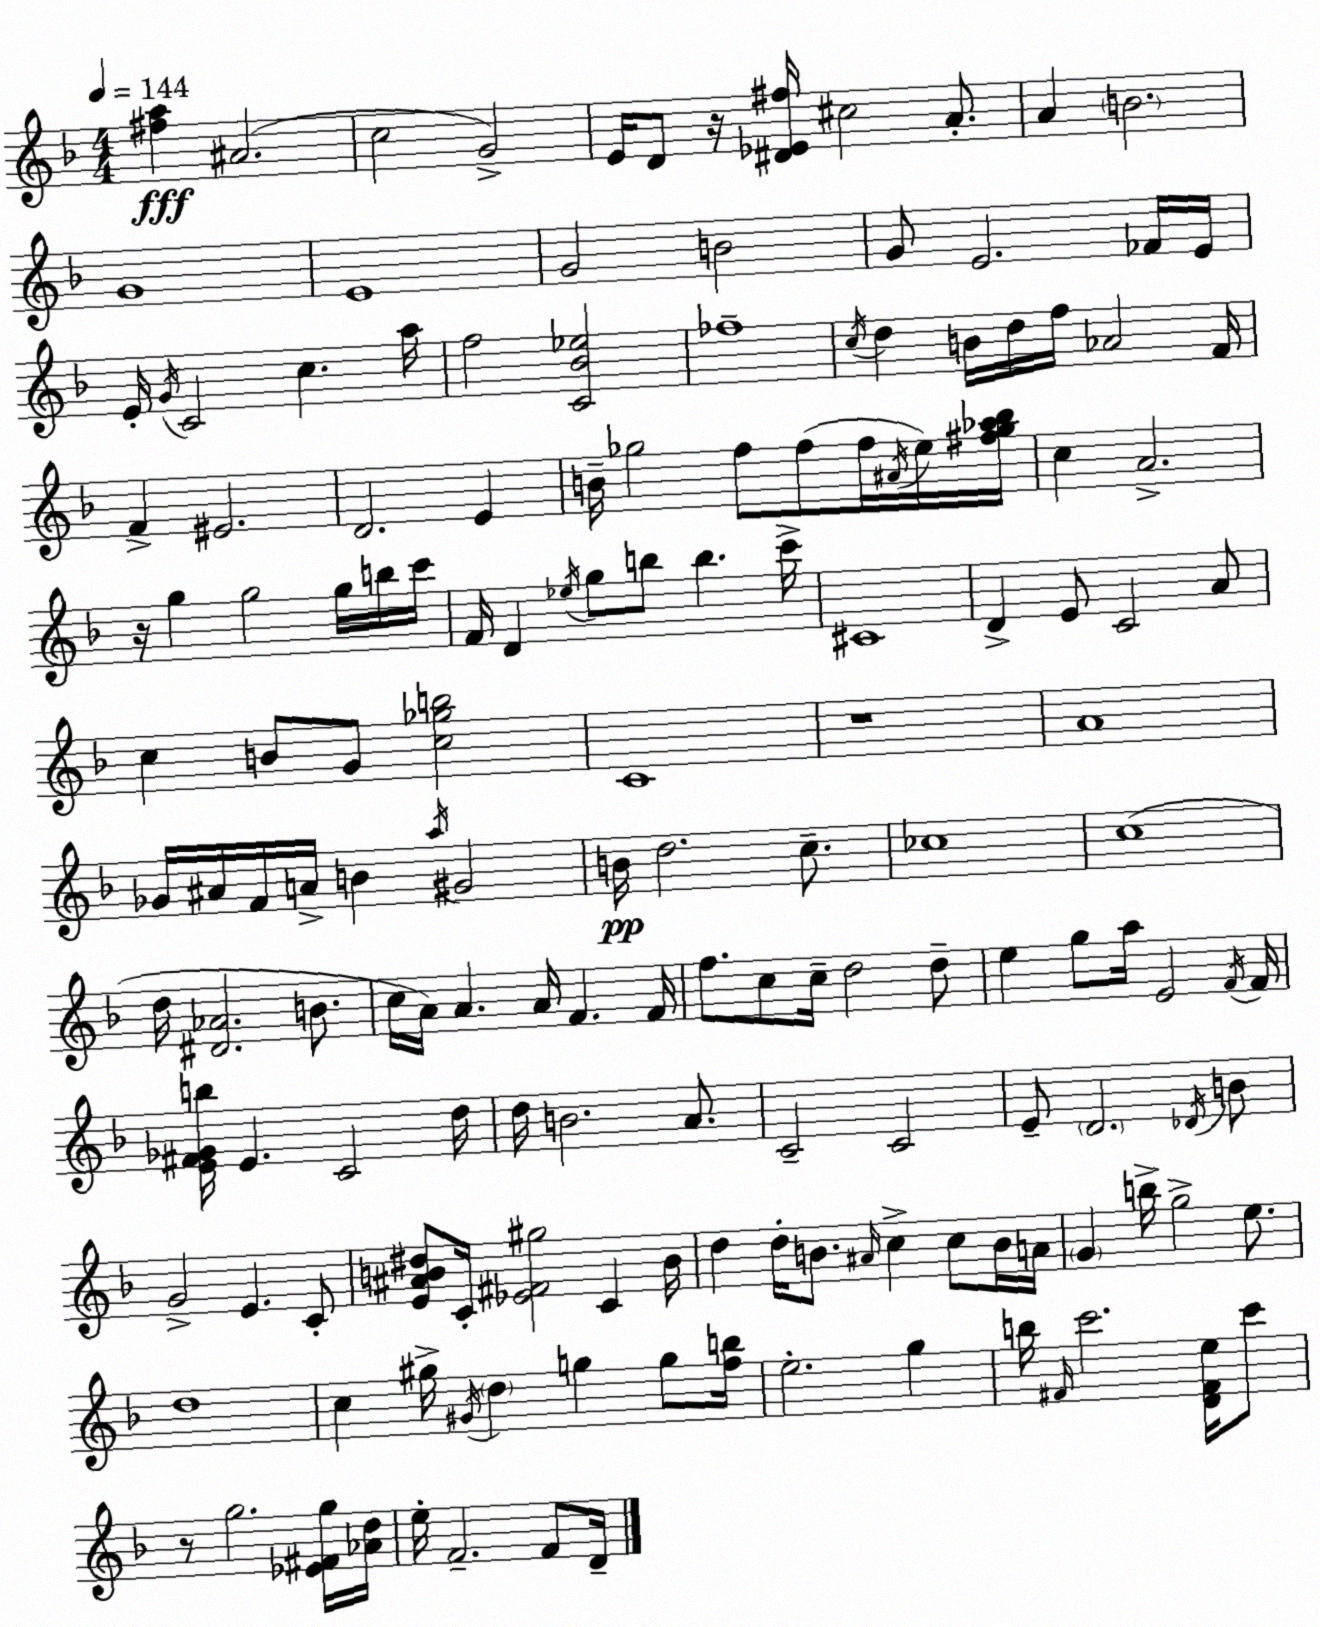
X:1
T:
M:4/4
L:1/8
Q:1/4=144
K:F
!fff![^fa]2 (^A6 | c4 !accent!G4) | E/2 D z/2 [^D_E^f]/2 ^c4 .A3/2 | A2 =B6 |
G8 | E8 | G4 =B4 | G E6 _F/2 E/2 |
.E/2 {/G/2} C4 c3 a/2 | f4 [CB_e]4 | !tenuto!_f8 | {/c/2} d2 =B/2 d/2 f/2 _A4 F/2 |
!accent!F2 ^E6 | D6 E2 | !tenuto!=B/2 _g4 f (f f/2 {/^A/2} e/2) [^f_g_a_b]/2 | c2 !accent!A6 |
z/2 g2 g4 g/2 =b/2 c'/2 | F/2 D2 {/_e/2} g =b =b3 !accent!c'/2 | ^C8 | !accent!D2 E C4 A |
c2 =B G [c_g=b]4 | C8 | z8 | A8 |
_G/2 ^A/2 F/2 !accent!=A/2 =B2 {/=a/2} ^G4 | !pp!=B/2 d6 !tenuto!c3/2 | _c8 | (c8 |
d/2 [^D_A]6 =B3/2 | c/2 A/2) A3 A/2 F3 F/2 | f3/2 c !tenuto!c/2 d4 !tenuto!d | e2 g a/2 E4 {/F/2} F/2 |
[E^F_G=b]/2 E3 C4 d/2 | d/2 =B6 A3/2 | !tenuto!C4 C4 | !tenuto!E D6 {/_D/2} =B |
!accent!G4 E3 .C | [E^A=B^d] .C/2 [_E^F^g]4 C2 =B/2 | d2 .d/2 =B3/2 {^A/2} !accent!c2 c =B/2 =A/2 | G2 !accent!=b/2 !accent!g4 e3/2 |
d8 | c2 !accent!^g/2 {/^G/2} d2 =g2 =g [f=b]/2 | .e6 g2 | =b/2 {^F/2} c'6 [D^Fe]/2 c' |
z g6 [_E^Fg]/2 [_Ad]/2 | .e/2 !tenuto!F6 F !tenuto!D/2 |]